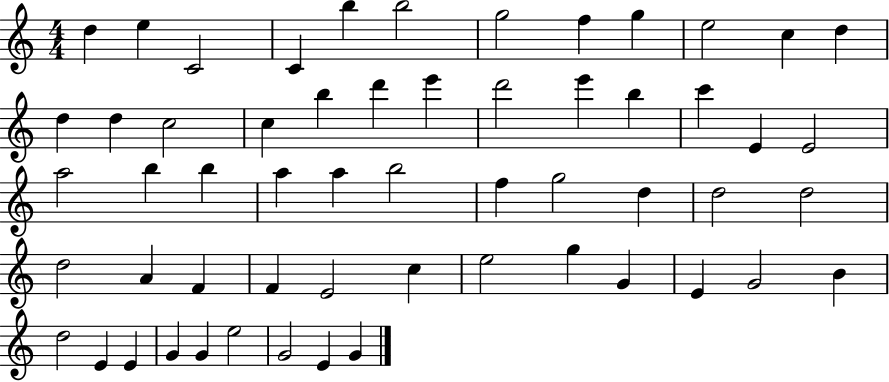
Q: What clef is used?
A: treble